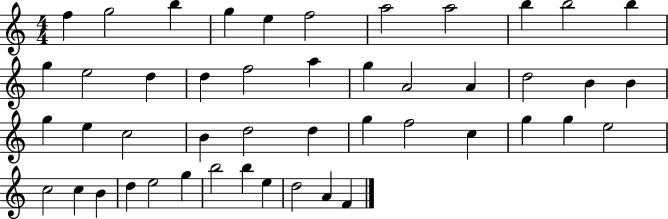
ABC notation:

X:1
T:
M:4/4
L:1/8
K:C
f2 g4 b2 | g2 e2 f4 | a4 a4 | b2 b4 b2 |
g2 e4 d2 | d2 f4 a2 | g2 A4 A2 | d4 B2 B2 |
g2 e2 c4 | B2 d4 d2 | g2 f4 c2 | g2 g2 e4 |
c4 c2 B2 | d2 e4 g2 | b4 b2 e2 | d4 A2 F2 |]